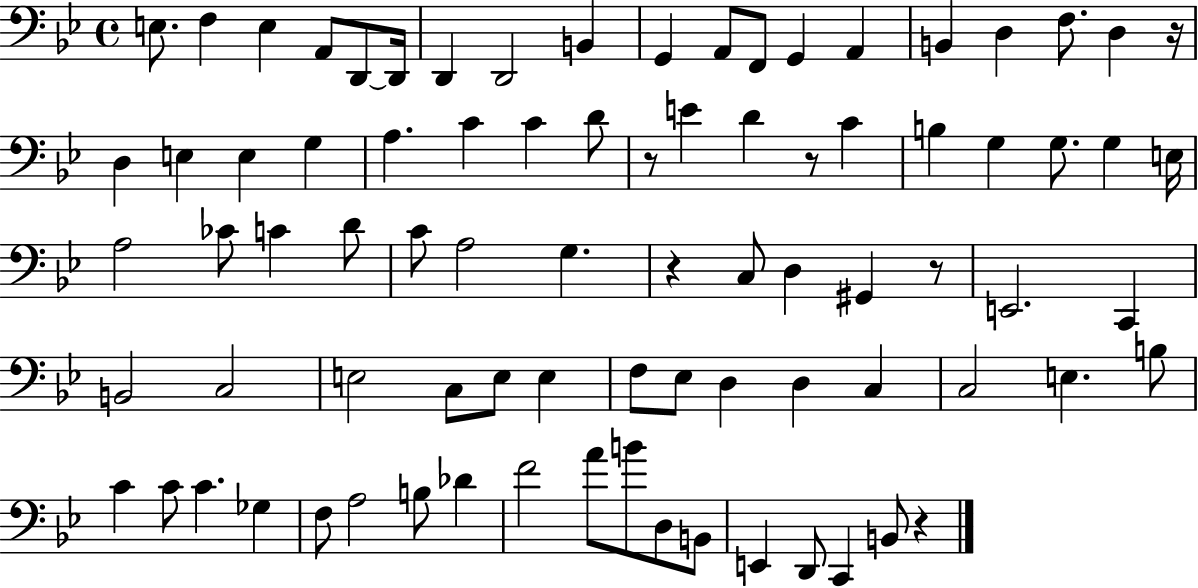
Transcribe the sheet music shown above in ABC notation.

X:1
T:
M:C
L:1/8
K:Bb clef=bass
=E,3/2 F,2 =E,2 A,, D,,- D,,/2 | D,,2 D,,4 =B,,2 | G,,2 A,, F,, G,,2 A,,2 | =B,,2 D,2 F,3/2 D,2 z/2 |
D,2 =E,2 =E,2 G,2 | A,3 C2 C2 D | z =E2 D2 z C2 | =B,2 G,2 G,3/2 G,2 =E,/2 |
A,4 _C =C2 D | C A,4 G,3 | z2 C, D,2 ^G,,2 z | =E,,6 C,,2 |
=B,,4 C,4 | =E,4 C, =E, =E,2 | F, E, D,2 D,2 C,2 | C,4 =E,3 =B, |
C2 C C3 _G,2 | F, A,4 =B, _D2 | F4 A =B D, =B,, | =E,,2 D,, C,,2 =B,, z2 |]